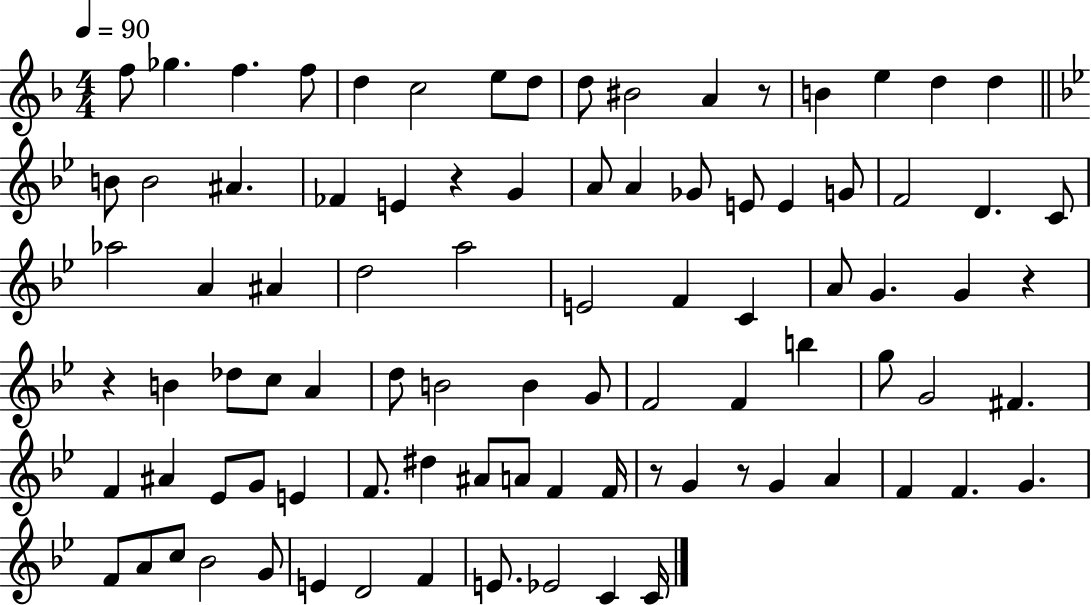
F5/e Gb5/q. F5/q. F5/e D5/q C5/h E5/e D5/e D5/e B#4/h A4/q R/e B4/q E5/q D5/q D5/q B4/e B4/h A#4/q. Fb4/q E4/q R/q G4/q A4/e A4/q Gb4/e E4/e E4/q G4/e F4/h D4/q. C4/e Ab5/h A4/q A#4/q D5/h A5/h E4/h F4/q C4/q A4/e G4/q. G4/q R/q R/q B4/q Db5/e C5/e A4/q D5/e B4/h B4/q G4/e F4/h F4/q B5/q G5/e G4/h F#4/q. F4/q A#4/q Eb4/e G4/e E4/q F4/e. D#5/q A#4/e A4/e F4/q F4/s R/e G4/q R/e G4/q A4/q F4/q F4/q. G4/q. F4/e A4/e C5/e Bb4/h G4/e E4/q D4/h F4/q E4/e. Eb4/h C4/q C4/s